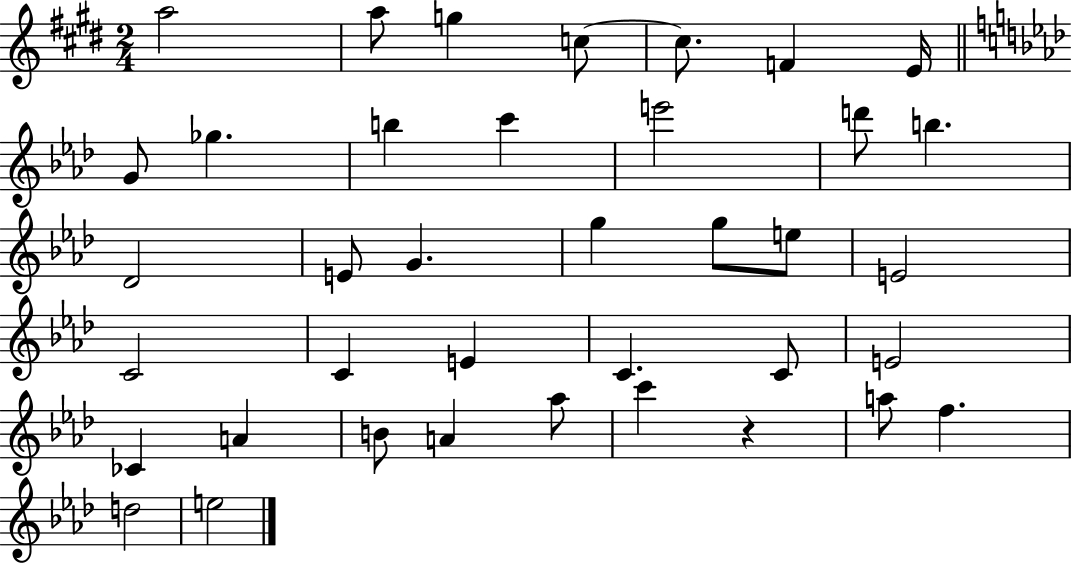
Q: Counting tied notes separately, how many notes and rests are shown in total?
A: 38